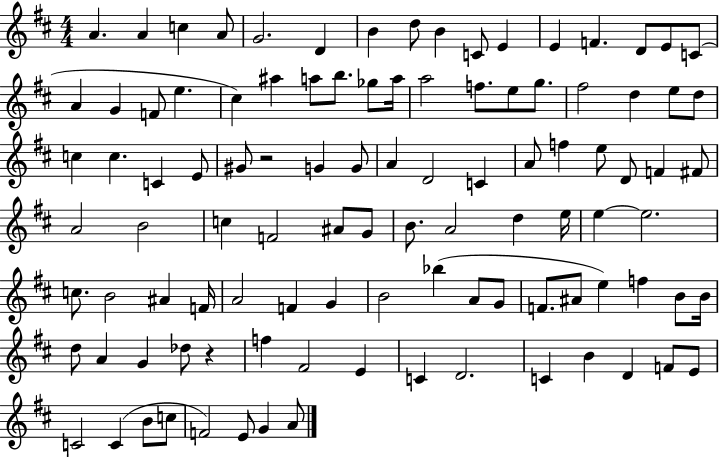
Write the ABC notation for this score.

X:1
T:
M:4/4
L:1/8
K:D
A3 A2 =c2 A | G6 D2 | B2 d B2 =C E2 | E2 =F3 D E (=C |
A2 G2 =F e3 | c2) ^a2 =a b3/2 _g =a/2 | a4 =f3/2 e g3/2 | f4 d2 e d |
=c2 =c3 =C2 E | ^G z4 =G2 =G | A2 D4 =C2 | A =f2 e D =F2 ^F |
A4 B4 | =c2 =F4 ^A G | B3/2 A4 d2 e/2 | e2- e6 |
=c3/2 B4 ^A2 =F/2 | A4 =F2 G2 | B4 (_b2 A G | =F3/2 ^A e2) =f2 B B/2 |
d A2 G2 _d z2 | =f2 ^F4 E2 | =C2 D6 | =C2 B2 D2 =F E |
=C4 (=C2 B =c | =F4) E G2 A |]